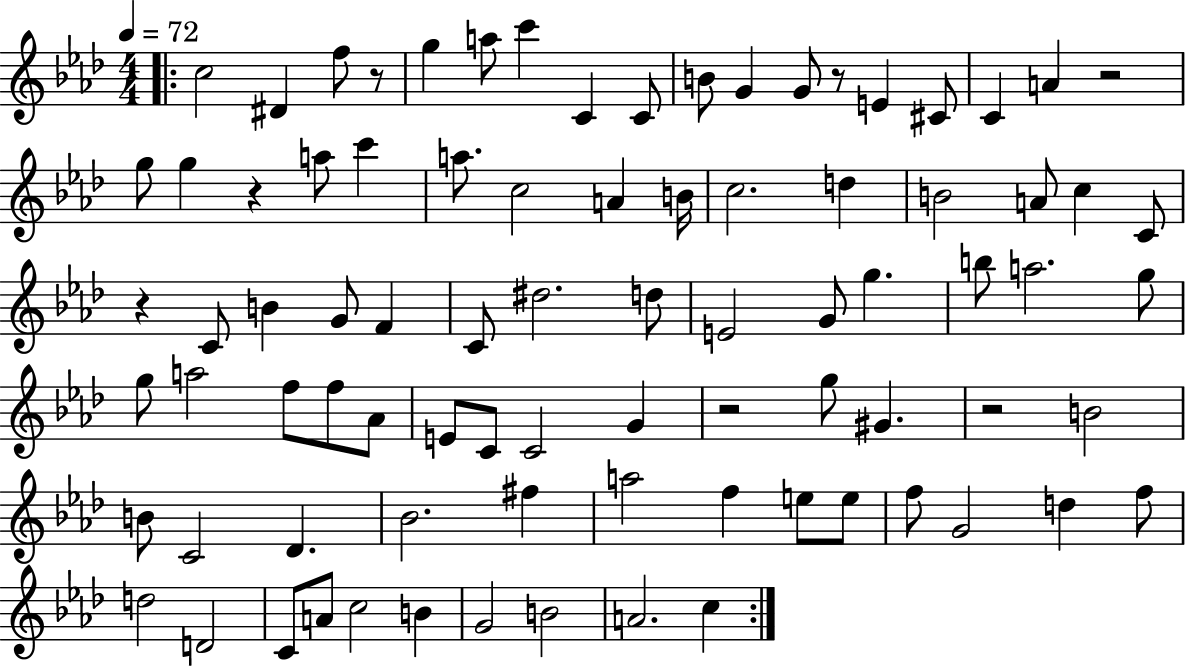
{
  \clef treble
  \numericTimeSignature
  \time 4/4
  \key aes \major
  \tempo 4 = 72
  \repeat volta 2 { \bar ".|:" c''2 dis'4 f''8 r8 | g''4 a''8 c'''4 c'4 c'8 | b'8 g'4 g'8 r8 e'4 cis'8 | c'4 a'4 r2 | \break g''8 g''4 r4 a''8 c'''4 | a''8. c''2 a'4 b'16 | c''2. d''4 | b'2 a'8 c''4 c'8 | \break r4 c'8 b'4 g'8 f'4 | c'8 dis''2. d''8 | e'2 g'8 g''4. | b''8 a''2. g''8 | \break g''8 a''2 f''8 f''8 aes'8 | e'8 c'8 c'2 g'4 | r2 g''8 gis'4. | r2 b'2 | \break b'8 c'2 des'4. | bes'2. fis''4 | a''2 f''4 e''8 e''8 | f''8 g'2 d''4 f''8 | \break d''2 d'2 | c'8 a'8 c''2 b'4 | g'2 b'2 | a'2. c''4 | \break }
}